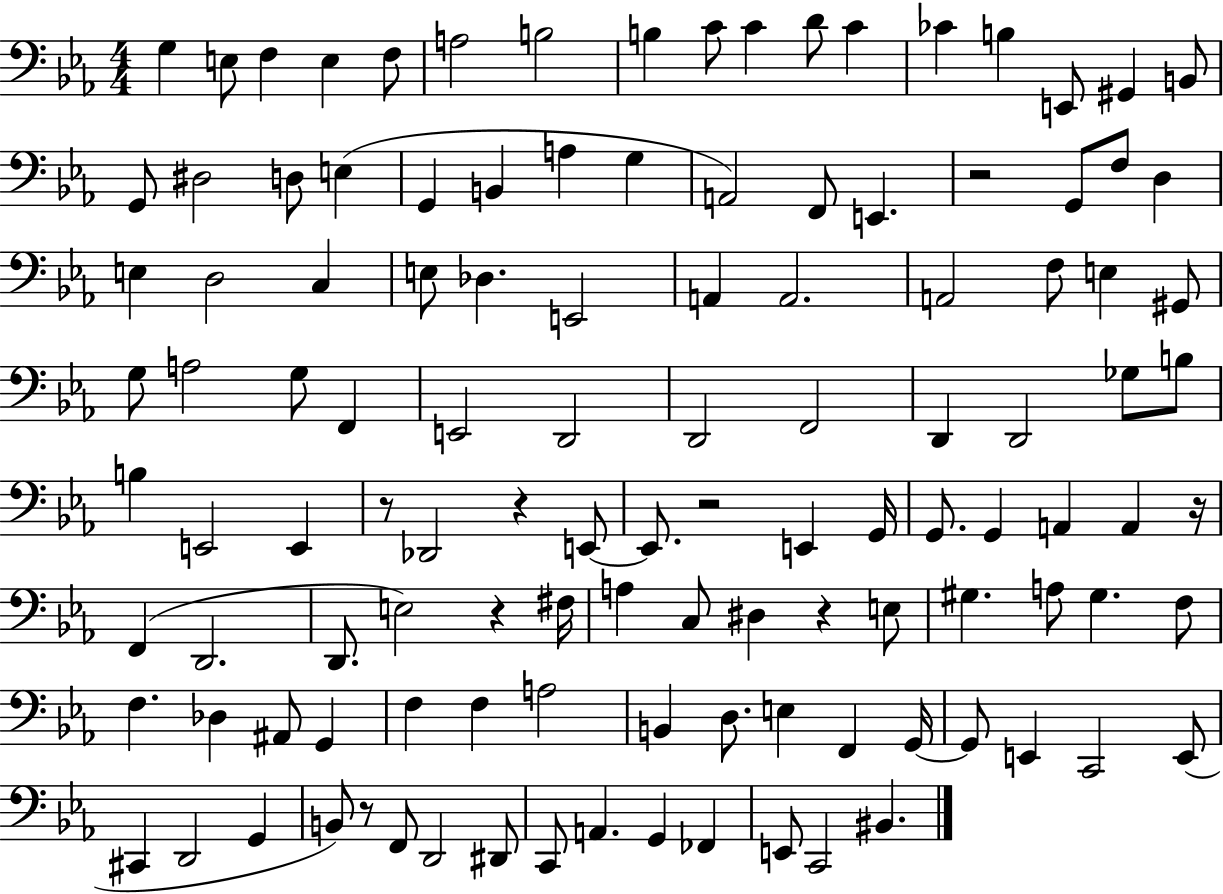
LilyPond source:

{
  \clef bass
  \numericTimeSignature
  \time 4/4
  \key ees \major
  g4 e8 f4 e4 f8 | a2 b2 | b4 c'8 c'4 d'8 c'4 | ces'4 b4 e,8 gis,4 b,8 | \break g,8 dis2 d8 e4( | g,4 b,4 a4 g4 | a,2) f,8 e,4. | r2 g,8 f8 d4 | \break e4 d2 c4 | e8 des4. e,2 | a,4 a,2. | a,2 f8 e4 gis,8 | \break g8 a2 g8 f,4 | e,2 d,2 | d,2 f,2 | d,4 d,2 ges8 b8 | \break b4 e,2 e,4 | r8 des,2 r4 e,8~ | e,8. r2 e,4 g,16 | g,8. g,4 a,4 a,4 r16 | \break f,4( d,2. | d,8. e2) r4 fis16 | a4 c8 dis4 r4 e8 | gis4. a8 gis4. f8 | \break f4. des4 ais,8 g,4 | f4 f4 a2 | b,4 d8. e4 f,4 g,16~ | g,8 e,4 c,2 e,8( | \break cis,4 d,2 g,4 | b,8) r8 f,8 d,2 dis,8 | c,8 a,4. g,4 fes,4 | e,8 c,2 bis,4. | \break \bar "|."
}